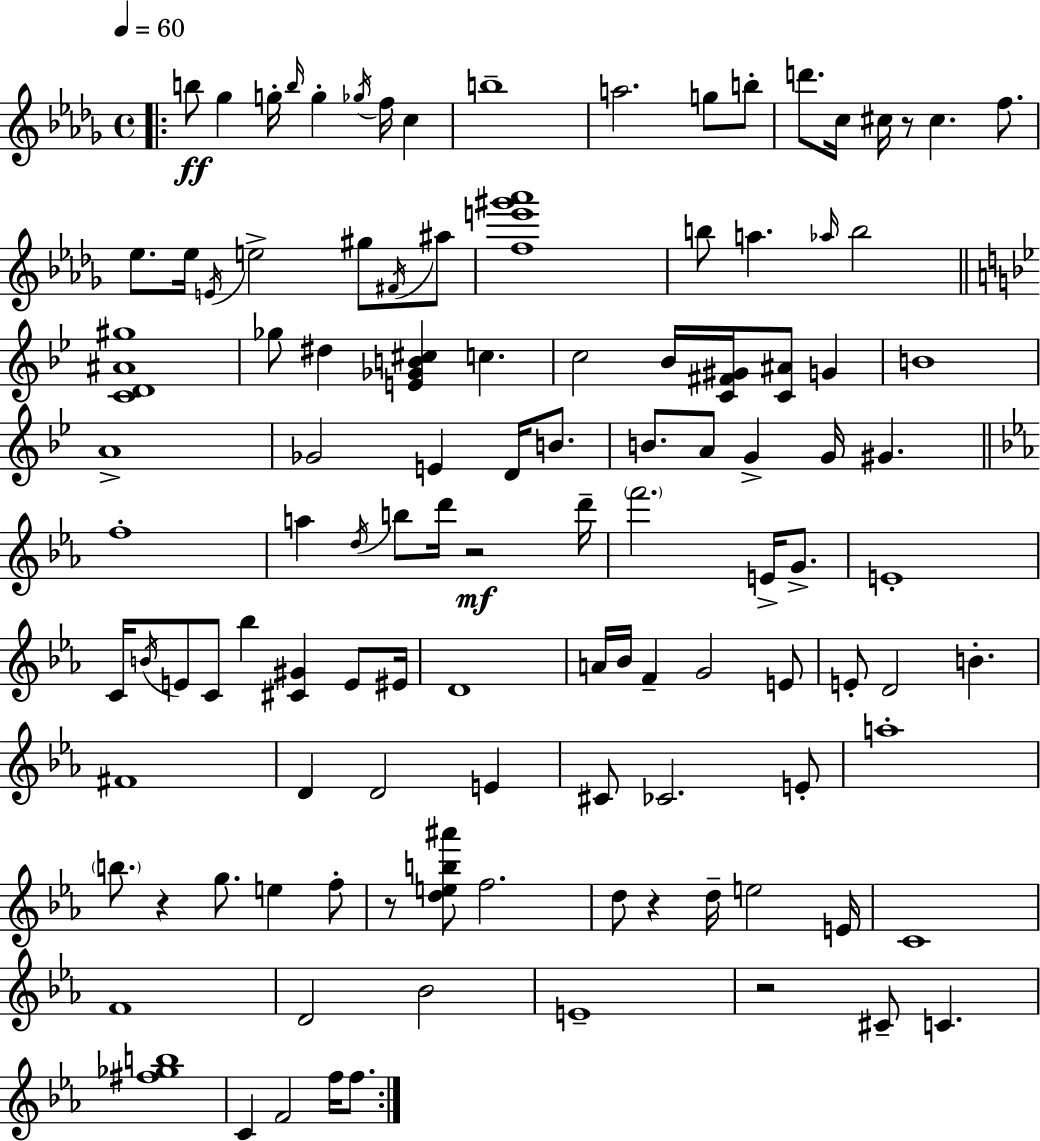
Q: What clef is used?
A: treble